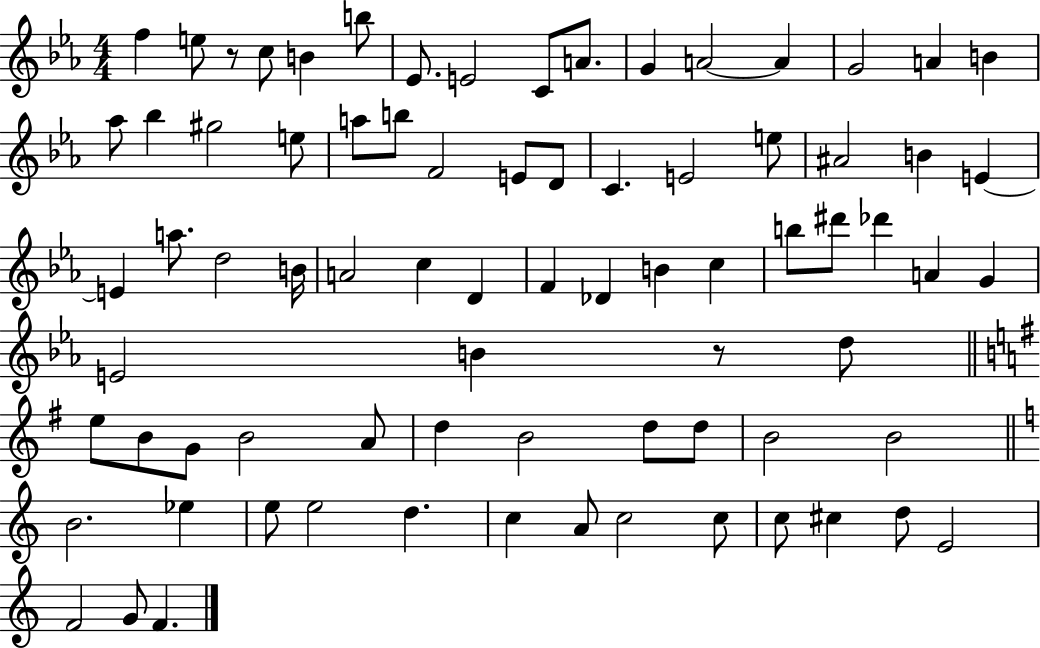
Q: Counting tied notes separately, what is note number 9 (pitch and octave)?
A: A4